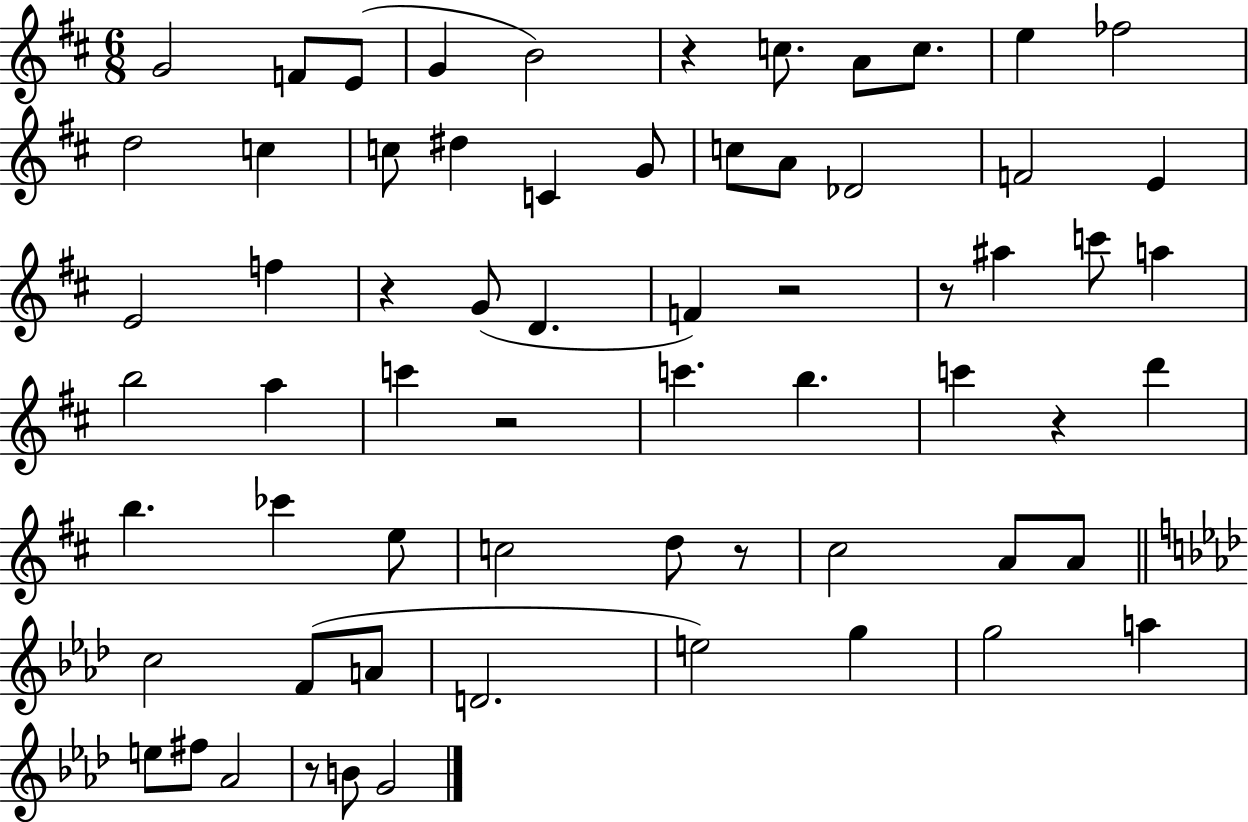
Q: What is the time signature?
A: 6/8